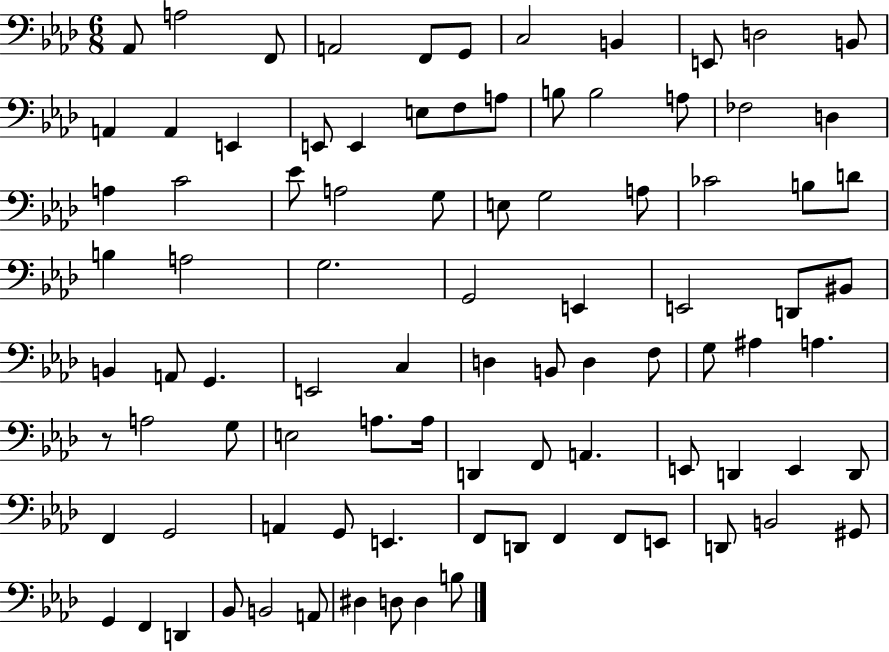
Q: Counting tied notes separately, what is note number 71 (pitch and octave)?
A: G2